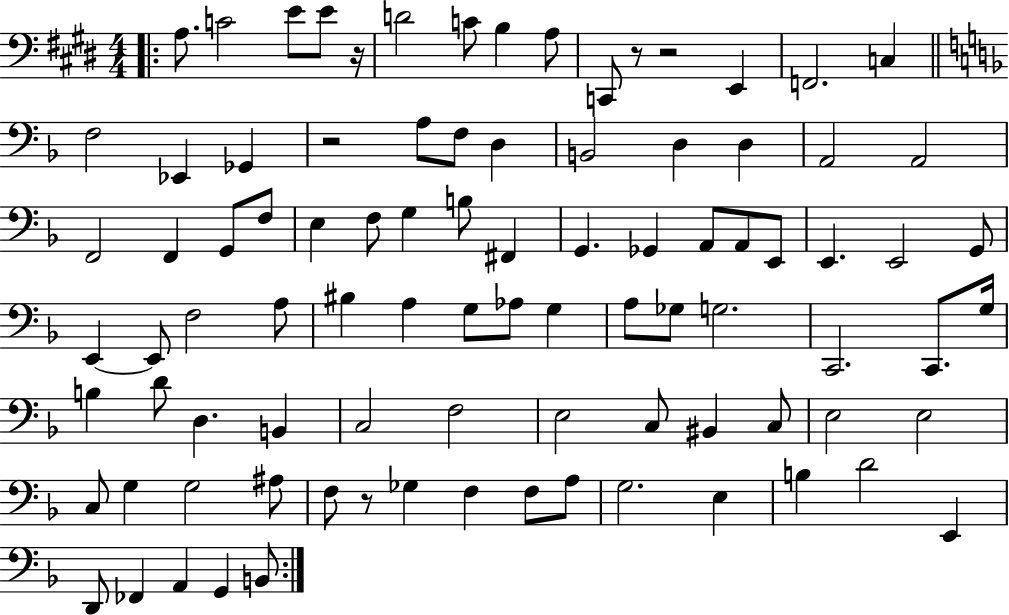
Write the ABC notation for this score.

X:1
T:
M:4/4
L:1/8
K:E clef=bass
|: A,3/2 =C4 E E z/2 | =D4 =C B,2 A, | =C,, z z4 E,,2 | =F,,6 =C,2 ||
K:Dm clef=bass
F,4 _E,,2 _G,,2 | z4 A, F, D,2 | =B,,4 D,2 D,2 | A,,4 A,,4 |
F,,4 F,,2 G,, F, | E,2 F, G,2 =B, ^F,,2 | G,,3 _G,,2 A,, A,, E,, | E,,3 E,,4 G,, |
E,,2- E,, F,4 A, | ^B,2 A,2 G, _A, G,2 | A, _G, =G,6 | C,,6 C,,3/2 G,/2 |
=B,2 D D,3 =B,,2 | C,4 F,4 | E,4 C, ^B,,2 C, | E,4 E,4 |
C, G,2 G,4 ^A, | F, z _G,2 F,2 F, A, | G,6 E,2 | =B,2 D4 E,,2 |
D,, _F,,2 A,,2 G,,2 =B,, :|